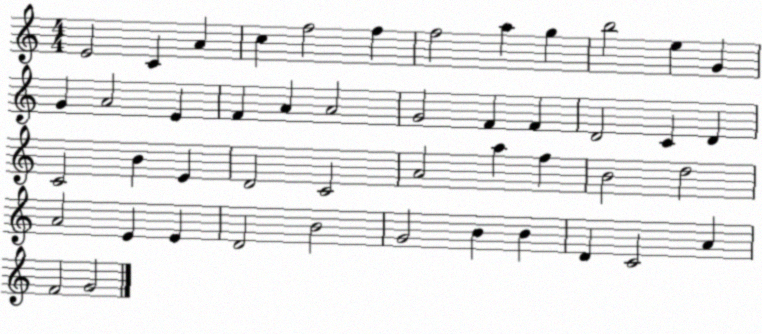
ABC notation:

X:1
T:
M:4/4
L:1/8
K:C
E4 C2 A2 | c2 f4 f2 | f4 a2 g2 | b4 e2 G2 |
G2 A4 E2 | F2 A2 A4 | G4 F2 F2 | D4 C2 D2 |
C4 B2 E2 | D4 C4 | A4 a2 f2 | B4 d4 |
A4 E2 E2 | D4 B4 | G4 B2 B2 | D2 C4 A2 |
F4 G4 |]